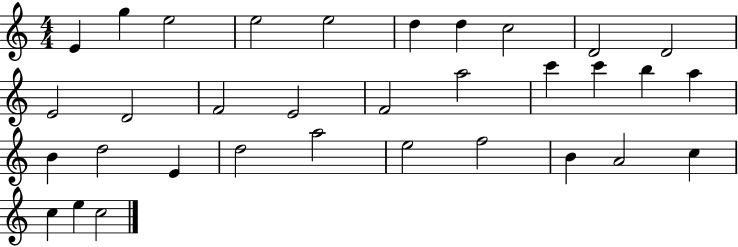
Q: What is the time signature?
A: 4/4